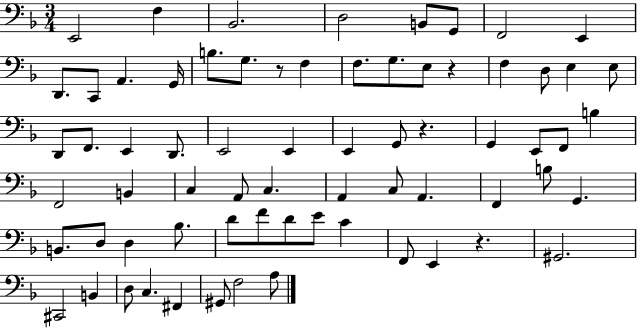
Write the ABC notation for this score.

X:1
T:
M:3/4
L:1/8
K:F clef=bass
E,,4 F,2 | B,,6 | D,4 =B,, G,, | F,,4 E,,2 |
D,,3/2 C,, A,,3 G,,/2 | =B,3/2 G,3/2 z F,2 | F,3/2 G,3/2 E, z2 | F,2 D, E,2 E, |
D,, F,,3/2 E,,2 D,,3/2 | E,,4 E,,2 | E,,2 G,, z3 | G,,2 E,, F,, =B,2 |
F,,4 =B,,2 | C,2 A,, C,3 | A,,2 C, A,,3 | F,,2 =B, G,,3 |
=B,,3/2 D, D,2 _B,3/2 | D F D E C2 | F,, E,,2 z3 | ^G,,6 |
^C,,4 =B,,2 | D, C,3 ^F,,2 | ^G,, F,4 A, |]